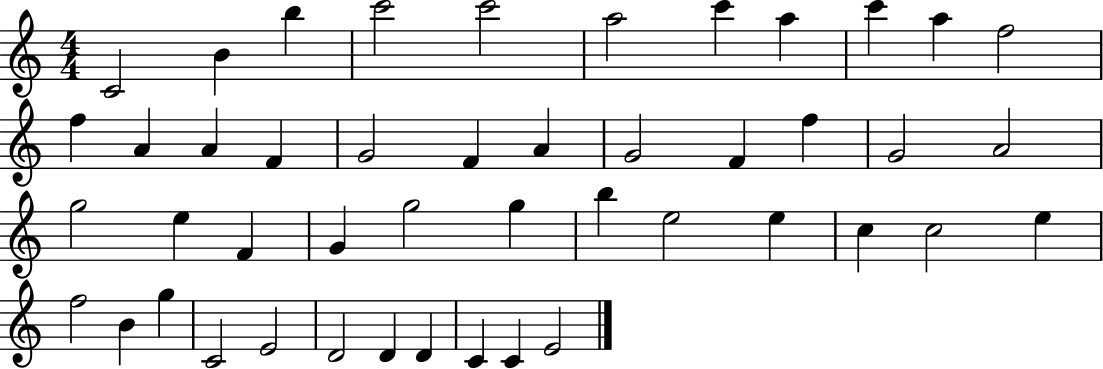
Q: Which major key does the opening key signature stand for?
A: C major